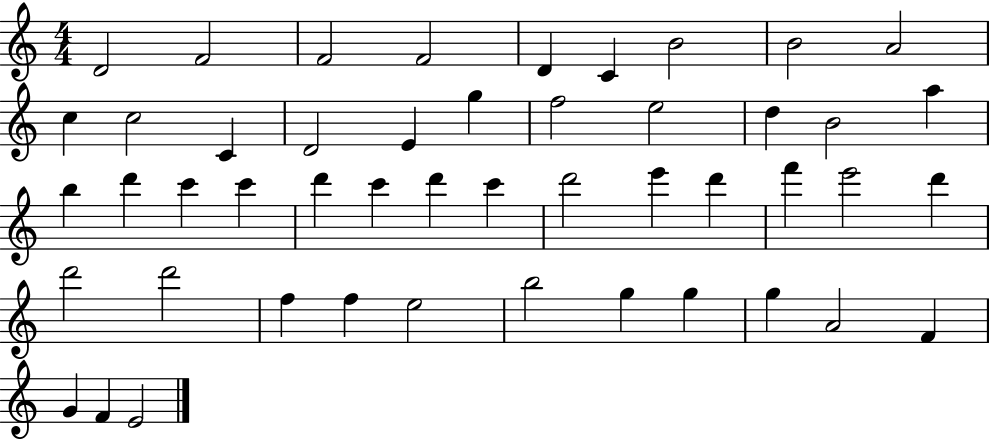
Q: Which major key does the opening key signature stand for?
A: C major